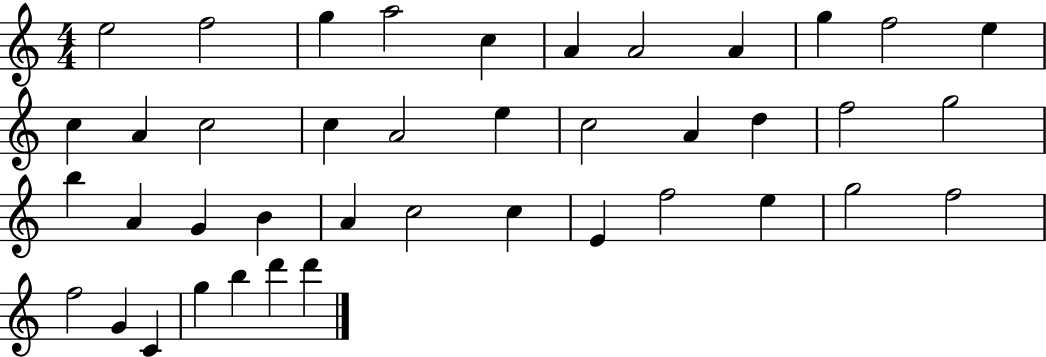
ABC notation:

X:1
T:
M:4/4
L:1/8
K:C
e4 f4 | g2 a4 c2 | A2 A4 A2 | g2 f4 e2 |
c2 A2 c4 | c2 A4 e2 | c4 A2 d2 | f4 g4 |
b2 A2 G2 B2 | A2 c4 c2 | E2 f4 e2 | g4 f4 |
f4 G2 C2 | g2 b2 d'2 d'2 |]